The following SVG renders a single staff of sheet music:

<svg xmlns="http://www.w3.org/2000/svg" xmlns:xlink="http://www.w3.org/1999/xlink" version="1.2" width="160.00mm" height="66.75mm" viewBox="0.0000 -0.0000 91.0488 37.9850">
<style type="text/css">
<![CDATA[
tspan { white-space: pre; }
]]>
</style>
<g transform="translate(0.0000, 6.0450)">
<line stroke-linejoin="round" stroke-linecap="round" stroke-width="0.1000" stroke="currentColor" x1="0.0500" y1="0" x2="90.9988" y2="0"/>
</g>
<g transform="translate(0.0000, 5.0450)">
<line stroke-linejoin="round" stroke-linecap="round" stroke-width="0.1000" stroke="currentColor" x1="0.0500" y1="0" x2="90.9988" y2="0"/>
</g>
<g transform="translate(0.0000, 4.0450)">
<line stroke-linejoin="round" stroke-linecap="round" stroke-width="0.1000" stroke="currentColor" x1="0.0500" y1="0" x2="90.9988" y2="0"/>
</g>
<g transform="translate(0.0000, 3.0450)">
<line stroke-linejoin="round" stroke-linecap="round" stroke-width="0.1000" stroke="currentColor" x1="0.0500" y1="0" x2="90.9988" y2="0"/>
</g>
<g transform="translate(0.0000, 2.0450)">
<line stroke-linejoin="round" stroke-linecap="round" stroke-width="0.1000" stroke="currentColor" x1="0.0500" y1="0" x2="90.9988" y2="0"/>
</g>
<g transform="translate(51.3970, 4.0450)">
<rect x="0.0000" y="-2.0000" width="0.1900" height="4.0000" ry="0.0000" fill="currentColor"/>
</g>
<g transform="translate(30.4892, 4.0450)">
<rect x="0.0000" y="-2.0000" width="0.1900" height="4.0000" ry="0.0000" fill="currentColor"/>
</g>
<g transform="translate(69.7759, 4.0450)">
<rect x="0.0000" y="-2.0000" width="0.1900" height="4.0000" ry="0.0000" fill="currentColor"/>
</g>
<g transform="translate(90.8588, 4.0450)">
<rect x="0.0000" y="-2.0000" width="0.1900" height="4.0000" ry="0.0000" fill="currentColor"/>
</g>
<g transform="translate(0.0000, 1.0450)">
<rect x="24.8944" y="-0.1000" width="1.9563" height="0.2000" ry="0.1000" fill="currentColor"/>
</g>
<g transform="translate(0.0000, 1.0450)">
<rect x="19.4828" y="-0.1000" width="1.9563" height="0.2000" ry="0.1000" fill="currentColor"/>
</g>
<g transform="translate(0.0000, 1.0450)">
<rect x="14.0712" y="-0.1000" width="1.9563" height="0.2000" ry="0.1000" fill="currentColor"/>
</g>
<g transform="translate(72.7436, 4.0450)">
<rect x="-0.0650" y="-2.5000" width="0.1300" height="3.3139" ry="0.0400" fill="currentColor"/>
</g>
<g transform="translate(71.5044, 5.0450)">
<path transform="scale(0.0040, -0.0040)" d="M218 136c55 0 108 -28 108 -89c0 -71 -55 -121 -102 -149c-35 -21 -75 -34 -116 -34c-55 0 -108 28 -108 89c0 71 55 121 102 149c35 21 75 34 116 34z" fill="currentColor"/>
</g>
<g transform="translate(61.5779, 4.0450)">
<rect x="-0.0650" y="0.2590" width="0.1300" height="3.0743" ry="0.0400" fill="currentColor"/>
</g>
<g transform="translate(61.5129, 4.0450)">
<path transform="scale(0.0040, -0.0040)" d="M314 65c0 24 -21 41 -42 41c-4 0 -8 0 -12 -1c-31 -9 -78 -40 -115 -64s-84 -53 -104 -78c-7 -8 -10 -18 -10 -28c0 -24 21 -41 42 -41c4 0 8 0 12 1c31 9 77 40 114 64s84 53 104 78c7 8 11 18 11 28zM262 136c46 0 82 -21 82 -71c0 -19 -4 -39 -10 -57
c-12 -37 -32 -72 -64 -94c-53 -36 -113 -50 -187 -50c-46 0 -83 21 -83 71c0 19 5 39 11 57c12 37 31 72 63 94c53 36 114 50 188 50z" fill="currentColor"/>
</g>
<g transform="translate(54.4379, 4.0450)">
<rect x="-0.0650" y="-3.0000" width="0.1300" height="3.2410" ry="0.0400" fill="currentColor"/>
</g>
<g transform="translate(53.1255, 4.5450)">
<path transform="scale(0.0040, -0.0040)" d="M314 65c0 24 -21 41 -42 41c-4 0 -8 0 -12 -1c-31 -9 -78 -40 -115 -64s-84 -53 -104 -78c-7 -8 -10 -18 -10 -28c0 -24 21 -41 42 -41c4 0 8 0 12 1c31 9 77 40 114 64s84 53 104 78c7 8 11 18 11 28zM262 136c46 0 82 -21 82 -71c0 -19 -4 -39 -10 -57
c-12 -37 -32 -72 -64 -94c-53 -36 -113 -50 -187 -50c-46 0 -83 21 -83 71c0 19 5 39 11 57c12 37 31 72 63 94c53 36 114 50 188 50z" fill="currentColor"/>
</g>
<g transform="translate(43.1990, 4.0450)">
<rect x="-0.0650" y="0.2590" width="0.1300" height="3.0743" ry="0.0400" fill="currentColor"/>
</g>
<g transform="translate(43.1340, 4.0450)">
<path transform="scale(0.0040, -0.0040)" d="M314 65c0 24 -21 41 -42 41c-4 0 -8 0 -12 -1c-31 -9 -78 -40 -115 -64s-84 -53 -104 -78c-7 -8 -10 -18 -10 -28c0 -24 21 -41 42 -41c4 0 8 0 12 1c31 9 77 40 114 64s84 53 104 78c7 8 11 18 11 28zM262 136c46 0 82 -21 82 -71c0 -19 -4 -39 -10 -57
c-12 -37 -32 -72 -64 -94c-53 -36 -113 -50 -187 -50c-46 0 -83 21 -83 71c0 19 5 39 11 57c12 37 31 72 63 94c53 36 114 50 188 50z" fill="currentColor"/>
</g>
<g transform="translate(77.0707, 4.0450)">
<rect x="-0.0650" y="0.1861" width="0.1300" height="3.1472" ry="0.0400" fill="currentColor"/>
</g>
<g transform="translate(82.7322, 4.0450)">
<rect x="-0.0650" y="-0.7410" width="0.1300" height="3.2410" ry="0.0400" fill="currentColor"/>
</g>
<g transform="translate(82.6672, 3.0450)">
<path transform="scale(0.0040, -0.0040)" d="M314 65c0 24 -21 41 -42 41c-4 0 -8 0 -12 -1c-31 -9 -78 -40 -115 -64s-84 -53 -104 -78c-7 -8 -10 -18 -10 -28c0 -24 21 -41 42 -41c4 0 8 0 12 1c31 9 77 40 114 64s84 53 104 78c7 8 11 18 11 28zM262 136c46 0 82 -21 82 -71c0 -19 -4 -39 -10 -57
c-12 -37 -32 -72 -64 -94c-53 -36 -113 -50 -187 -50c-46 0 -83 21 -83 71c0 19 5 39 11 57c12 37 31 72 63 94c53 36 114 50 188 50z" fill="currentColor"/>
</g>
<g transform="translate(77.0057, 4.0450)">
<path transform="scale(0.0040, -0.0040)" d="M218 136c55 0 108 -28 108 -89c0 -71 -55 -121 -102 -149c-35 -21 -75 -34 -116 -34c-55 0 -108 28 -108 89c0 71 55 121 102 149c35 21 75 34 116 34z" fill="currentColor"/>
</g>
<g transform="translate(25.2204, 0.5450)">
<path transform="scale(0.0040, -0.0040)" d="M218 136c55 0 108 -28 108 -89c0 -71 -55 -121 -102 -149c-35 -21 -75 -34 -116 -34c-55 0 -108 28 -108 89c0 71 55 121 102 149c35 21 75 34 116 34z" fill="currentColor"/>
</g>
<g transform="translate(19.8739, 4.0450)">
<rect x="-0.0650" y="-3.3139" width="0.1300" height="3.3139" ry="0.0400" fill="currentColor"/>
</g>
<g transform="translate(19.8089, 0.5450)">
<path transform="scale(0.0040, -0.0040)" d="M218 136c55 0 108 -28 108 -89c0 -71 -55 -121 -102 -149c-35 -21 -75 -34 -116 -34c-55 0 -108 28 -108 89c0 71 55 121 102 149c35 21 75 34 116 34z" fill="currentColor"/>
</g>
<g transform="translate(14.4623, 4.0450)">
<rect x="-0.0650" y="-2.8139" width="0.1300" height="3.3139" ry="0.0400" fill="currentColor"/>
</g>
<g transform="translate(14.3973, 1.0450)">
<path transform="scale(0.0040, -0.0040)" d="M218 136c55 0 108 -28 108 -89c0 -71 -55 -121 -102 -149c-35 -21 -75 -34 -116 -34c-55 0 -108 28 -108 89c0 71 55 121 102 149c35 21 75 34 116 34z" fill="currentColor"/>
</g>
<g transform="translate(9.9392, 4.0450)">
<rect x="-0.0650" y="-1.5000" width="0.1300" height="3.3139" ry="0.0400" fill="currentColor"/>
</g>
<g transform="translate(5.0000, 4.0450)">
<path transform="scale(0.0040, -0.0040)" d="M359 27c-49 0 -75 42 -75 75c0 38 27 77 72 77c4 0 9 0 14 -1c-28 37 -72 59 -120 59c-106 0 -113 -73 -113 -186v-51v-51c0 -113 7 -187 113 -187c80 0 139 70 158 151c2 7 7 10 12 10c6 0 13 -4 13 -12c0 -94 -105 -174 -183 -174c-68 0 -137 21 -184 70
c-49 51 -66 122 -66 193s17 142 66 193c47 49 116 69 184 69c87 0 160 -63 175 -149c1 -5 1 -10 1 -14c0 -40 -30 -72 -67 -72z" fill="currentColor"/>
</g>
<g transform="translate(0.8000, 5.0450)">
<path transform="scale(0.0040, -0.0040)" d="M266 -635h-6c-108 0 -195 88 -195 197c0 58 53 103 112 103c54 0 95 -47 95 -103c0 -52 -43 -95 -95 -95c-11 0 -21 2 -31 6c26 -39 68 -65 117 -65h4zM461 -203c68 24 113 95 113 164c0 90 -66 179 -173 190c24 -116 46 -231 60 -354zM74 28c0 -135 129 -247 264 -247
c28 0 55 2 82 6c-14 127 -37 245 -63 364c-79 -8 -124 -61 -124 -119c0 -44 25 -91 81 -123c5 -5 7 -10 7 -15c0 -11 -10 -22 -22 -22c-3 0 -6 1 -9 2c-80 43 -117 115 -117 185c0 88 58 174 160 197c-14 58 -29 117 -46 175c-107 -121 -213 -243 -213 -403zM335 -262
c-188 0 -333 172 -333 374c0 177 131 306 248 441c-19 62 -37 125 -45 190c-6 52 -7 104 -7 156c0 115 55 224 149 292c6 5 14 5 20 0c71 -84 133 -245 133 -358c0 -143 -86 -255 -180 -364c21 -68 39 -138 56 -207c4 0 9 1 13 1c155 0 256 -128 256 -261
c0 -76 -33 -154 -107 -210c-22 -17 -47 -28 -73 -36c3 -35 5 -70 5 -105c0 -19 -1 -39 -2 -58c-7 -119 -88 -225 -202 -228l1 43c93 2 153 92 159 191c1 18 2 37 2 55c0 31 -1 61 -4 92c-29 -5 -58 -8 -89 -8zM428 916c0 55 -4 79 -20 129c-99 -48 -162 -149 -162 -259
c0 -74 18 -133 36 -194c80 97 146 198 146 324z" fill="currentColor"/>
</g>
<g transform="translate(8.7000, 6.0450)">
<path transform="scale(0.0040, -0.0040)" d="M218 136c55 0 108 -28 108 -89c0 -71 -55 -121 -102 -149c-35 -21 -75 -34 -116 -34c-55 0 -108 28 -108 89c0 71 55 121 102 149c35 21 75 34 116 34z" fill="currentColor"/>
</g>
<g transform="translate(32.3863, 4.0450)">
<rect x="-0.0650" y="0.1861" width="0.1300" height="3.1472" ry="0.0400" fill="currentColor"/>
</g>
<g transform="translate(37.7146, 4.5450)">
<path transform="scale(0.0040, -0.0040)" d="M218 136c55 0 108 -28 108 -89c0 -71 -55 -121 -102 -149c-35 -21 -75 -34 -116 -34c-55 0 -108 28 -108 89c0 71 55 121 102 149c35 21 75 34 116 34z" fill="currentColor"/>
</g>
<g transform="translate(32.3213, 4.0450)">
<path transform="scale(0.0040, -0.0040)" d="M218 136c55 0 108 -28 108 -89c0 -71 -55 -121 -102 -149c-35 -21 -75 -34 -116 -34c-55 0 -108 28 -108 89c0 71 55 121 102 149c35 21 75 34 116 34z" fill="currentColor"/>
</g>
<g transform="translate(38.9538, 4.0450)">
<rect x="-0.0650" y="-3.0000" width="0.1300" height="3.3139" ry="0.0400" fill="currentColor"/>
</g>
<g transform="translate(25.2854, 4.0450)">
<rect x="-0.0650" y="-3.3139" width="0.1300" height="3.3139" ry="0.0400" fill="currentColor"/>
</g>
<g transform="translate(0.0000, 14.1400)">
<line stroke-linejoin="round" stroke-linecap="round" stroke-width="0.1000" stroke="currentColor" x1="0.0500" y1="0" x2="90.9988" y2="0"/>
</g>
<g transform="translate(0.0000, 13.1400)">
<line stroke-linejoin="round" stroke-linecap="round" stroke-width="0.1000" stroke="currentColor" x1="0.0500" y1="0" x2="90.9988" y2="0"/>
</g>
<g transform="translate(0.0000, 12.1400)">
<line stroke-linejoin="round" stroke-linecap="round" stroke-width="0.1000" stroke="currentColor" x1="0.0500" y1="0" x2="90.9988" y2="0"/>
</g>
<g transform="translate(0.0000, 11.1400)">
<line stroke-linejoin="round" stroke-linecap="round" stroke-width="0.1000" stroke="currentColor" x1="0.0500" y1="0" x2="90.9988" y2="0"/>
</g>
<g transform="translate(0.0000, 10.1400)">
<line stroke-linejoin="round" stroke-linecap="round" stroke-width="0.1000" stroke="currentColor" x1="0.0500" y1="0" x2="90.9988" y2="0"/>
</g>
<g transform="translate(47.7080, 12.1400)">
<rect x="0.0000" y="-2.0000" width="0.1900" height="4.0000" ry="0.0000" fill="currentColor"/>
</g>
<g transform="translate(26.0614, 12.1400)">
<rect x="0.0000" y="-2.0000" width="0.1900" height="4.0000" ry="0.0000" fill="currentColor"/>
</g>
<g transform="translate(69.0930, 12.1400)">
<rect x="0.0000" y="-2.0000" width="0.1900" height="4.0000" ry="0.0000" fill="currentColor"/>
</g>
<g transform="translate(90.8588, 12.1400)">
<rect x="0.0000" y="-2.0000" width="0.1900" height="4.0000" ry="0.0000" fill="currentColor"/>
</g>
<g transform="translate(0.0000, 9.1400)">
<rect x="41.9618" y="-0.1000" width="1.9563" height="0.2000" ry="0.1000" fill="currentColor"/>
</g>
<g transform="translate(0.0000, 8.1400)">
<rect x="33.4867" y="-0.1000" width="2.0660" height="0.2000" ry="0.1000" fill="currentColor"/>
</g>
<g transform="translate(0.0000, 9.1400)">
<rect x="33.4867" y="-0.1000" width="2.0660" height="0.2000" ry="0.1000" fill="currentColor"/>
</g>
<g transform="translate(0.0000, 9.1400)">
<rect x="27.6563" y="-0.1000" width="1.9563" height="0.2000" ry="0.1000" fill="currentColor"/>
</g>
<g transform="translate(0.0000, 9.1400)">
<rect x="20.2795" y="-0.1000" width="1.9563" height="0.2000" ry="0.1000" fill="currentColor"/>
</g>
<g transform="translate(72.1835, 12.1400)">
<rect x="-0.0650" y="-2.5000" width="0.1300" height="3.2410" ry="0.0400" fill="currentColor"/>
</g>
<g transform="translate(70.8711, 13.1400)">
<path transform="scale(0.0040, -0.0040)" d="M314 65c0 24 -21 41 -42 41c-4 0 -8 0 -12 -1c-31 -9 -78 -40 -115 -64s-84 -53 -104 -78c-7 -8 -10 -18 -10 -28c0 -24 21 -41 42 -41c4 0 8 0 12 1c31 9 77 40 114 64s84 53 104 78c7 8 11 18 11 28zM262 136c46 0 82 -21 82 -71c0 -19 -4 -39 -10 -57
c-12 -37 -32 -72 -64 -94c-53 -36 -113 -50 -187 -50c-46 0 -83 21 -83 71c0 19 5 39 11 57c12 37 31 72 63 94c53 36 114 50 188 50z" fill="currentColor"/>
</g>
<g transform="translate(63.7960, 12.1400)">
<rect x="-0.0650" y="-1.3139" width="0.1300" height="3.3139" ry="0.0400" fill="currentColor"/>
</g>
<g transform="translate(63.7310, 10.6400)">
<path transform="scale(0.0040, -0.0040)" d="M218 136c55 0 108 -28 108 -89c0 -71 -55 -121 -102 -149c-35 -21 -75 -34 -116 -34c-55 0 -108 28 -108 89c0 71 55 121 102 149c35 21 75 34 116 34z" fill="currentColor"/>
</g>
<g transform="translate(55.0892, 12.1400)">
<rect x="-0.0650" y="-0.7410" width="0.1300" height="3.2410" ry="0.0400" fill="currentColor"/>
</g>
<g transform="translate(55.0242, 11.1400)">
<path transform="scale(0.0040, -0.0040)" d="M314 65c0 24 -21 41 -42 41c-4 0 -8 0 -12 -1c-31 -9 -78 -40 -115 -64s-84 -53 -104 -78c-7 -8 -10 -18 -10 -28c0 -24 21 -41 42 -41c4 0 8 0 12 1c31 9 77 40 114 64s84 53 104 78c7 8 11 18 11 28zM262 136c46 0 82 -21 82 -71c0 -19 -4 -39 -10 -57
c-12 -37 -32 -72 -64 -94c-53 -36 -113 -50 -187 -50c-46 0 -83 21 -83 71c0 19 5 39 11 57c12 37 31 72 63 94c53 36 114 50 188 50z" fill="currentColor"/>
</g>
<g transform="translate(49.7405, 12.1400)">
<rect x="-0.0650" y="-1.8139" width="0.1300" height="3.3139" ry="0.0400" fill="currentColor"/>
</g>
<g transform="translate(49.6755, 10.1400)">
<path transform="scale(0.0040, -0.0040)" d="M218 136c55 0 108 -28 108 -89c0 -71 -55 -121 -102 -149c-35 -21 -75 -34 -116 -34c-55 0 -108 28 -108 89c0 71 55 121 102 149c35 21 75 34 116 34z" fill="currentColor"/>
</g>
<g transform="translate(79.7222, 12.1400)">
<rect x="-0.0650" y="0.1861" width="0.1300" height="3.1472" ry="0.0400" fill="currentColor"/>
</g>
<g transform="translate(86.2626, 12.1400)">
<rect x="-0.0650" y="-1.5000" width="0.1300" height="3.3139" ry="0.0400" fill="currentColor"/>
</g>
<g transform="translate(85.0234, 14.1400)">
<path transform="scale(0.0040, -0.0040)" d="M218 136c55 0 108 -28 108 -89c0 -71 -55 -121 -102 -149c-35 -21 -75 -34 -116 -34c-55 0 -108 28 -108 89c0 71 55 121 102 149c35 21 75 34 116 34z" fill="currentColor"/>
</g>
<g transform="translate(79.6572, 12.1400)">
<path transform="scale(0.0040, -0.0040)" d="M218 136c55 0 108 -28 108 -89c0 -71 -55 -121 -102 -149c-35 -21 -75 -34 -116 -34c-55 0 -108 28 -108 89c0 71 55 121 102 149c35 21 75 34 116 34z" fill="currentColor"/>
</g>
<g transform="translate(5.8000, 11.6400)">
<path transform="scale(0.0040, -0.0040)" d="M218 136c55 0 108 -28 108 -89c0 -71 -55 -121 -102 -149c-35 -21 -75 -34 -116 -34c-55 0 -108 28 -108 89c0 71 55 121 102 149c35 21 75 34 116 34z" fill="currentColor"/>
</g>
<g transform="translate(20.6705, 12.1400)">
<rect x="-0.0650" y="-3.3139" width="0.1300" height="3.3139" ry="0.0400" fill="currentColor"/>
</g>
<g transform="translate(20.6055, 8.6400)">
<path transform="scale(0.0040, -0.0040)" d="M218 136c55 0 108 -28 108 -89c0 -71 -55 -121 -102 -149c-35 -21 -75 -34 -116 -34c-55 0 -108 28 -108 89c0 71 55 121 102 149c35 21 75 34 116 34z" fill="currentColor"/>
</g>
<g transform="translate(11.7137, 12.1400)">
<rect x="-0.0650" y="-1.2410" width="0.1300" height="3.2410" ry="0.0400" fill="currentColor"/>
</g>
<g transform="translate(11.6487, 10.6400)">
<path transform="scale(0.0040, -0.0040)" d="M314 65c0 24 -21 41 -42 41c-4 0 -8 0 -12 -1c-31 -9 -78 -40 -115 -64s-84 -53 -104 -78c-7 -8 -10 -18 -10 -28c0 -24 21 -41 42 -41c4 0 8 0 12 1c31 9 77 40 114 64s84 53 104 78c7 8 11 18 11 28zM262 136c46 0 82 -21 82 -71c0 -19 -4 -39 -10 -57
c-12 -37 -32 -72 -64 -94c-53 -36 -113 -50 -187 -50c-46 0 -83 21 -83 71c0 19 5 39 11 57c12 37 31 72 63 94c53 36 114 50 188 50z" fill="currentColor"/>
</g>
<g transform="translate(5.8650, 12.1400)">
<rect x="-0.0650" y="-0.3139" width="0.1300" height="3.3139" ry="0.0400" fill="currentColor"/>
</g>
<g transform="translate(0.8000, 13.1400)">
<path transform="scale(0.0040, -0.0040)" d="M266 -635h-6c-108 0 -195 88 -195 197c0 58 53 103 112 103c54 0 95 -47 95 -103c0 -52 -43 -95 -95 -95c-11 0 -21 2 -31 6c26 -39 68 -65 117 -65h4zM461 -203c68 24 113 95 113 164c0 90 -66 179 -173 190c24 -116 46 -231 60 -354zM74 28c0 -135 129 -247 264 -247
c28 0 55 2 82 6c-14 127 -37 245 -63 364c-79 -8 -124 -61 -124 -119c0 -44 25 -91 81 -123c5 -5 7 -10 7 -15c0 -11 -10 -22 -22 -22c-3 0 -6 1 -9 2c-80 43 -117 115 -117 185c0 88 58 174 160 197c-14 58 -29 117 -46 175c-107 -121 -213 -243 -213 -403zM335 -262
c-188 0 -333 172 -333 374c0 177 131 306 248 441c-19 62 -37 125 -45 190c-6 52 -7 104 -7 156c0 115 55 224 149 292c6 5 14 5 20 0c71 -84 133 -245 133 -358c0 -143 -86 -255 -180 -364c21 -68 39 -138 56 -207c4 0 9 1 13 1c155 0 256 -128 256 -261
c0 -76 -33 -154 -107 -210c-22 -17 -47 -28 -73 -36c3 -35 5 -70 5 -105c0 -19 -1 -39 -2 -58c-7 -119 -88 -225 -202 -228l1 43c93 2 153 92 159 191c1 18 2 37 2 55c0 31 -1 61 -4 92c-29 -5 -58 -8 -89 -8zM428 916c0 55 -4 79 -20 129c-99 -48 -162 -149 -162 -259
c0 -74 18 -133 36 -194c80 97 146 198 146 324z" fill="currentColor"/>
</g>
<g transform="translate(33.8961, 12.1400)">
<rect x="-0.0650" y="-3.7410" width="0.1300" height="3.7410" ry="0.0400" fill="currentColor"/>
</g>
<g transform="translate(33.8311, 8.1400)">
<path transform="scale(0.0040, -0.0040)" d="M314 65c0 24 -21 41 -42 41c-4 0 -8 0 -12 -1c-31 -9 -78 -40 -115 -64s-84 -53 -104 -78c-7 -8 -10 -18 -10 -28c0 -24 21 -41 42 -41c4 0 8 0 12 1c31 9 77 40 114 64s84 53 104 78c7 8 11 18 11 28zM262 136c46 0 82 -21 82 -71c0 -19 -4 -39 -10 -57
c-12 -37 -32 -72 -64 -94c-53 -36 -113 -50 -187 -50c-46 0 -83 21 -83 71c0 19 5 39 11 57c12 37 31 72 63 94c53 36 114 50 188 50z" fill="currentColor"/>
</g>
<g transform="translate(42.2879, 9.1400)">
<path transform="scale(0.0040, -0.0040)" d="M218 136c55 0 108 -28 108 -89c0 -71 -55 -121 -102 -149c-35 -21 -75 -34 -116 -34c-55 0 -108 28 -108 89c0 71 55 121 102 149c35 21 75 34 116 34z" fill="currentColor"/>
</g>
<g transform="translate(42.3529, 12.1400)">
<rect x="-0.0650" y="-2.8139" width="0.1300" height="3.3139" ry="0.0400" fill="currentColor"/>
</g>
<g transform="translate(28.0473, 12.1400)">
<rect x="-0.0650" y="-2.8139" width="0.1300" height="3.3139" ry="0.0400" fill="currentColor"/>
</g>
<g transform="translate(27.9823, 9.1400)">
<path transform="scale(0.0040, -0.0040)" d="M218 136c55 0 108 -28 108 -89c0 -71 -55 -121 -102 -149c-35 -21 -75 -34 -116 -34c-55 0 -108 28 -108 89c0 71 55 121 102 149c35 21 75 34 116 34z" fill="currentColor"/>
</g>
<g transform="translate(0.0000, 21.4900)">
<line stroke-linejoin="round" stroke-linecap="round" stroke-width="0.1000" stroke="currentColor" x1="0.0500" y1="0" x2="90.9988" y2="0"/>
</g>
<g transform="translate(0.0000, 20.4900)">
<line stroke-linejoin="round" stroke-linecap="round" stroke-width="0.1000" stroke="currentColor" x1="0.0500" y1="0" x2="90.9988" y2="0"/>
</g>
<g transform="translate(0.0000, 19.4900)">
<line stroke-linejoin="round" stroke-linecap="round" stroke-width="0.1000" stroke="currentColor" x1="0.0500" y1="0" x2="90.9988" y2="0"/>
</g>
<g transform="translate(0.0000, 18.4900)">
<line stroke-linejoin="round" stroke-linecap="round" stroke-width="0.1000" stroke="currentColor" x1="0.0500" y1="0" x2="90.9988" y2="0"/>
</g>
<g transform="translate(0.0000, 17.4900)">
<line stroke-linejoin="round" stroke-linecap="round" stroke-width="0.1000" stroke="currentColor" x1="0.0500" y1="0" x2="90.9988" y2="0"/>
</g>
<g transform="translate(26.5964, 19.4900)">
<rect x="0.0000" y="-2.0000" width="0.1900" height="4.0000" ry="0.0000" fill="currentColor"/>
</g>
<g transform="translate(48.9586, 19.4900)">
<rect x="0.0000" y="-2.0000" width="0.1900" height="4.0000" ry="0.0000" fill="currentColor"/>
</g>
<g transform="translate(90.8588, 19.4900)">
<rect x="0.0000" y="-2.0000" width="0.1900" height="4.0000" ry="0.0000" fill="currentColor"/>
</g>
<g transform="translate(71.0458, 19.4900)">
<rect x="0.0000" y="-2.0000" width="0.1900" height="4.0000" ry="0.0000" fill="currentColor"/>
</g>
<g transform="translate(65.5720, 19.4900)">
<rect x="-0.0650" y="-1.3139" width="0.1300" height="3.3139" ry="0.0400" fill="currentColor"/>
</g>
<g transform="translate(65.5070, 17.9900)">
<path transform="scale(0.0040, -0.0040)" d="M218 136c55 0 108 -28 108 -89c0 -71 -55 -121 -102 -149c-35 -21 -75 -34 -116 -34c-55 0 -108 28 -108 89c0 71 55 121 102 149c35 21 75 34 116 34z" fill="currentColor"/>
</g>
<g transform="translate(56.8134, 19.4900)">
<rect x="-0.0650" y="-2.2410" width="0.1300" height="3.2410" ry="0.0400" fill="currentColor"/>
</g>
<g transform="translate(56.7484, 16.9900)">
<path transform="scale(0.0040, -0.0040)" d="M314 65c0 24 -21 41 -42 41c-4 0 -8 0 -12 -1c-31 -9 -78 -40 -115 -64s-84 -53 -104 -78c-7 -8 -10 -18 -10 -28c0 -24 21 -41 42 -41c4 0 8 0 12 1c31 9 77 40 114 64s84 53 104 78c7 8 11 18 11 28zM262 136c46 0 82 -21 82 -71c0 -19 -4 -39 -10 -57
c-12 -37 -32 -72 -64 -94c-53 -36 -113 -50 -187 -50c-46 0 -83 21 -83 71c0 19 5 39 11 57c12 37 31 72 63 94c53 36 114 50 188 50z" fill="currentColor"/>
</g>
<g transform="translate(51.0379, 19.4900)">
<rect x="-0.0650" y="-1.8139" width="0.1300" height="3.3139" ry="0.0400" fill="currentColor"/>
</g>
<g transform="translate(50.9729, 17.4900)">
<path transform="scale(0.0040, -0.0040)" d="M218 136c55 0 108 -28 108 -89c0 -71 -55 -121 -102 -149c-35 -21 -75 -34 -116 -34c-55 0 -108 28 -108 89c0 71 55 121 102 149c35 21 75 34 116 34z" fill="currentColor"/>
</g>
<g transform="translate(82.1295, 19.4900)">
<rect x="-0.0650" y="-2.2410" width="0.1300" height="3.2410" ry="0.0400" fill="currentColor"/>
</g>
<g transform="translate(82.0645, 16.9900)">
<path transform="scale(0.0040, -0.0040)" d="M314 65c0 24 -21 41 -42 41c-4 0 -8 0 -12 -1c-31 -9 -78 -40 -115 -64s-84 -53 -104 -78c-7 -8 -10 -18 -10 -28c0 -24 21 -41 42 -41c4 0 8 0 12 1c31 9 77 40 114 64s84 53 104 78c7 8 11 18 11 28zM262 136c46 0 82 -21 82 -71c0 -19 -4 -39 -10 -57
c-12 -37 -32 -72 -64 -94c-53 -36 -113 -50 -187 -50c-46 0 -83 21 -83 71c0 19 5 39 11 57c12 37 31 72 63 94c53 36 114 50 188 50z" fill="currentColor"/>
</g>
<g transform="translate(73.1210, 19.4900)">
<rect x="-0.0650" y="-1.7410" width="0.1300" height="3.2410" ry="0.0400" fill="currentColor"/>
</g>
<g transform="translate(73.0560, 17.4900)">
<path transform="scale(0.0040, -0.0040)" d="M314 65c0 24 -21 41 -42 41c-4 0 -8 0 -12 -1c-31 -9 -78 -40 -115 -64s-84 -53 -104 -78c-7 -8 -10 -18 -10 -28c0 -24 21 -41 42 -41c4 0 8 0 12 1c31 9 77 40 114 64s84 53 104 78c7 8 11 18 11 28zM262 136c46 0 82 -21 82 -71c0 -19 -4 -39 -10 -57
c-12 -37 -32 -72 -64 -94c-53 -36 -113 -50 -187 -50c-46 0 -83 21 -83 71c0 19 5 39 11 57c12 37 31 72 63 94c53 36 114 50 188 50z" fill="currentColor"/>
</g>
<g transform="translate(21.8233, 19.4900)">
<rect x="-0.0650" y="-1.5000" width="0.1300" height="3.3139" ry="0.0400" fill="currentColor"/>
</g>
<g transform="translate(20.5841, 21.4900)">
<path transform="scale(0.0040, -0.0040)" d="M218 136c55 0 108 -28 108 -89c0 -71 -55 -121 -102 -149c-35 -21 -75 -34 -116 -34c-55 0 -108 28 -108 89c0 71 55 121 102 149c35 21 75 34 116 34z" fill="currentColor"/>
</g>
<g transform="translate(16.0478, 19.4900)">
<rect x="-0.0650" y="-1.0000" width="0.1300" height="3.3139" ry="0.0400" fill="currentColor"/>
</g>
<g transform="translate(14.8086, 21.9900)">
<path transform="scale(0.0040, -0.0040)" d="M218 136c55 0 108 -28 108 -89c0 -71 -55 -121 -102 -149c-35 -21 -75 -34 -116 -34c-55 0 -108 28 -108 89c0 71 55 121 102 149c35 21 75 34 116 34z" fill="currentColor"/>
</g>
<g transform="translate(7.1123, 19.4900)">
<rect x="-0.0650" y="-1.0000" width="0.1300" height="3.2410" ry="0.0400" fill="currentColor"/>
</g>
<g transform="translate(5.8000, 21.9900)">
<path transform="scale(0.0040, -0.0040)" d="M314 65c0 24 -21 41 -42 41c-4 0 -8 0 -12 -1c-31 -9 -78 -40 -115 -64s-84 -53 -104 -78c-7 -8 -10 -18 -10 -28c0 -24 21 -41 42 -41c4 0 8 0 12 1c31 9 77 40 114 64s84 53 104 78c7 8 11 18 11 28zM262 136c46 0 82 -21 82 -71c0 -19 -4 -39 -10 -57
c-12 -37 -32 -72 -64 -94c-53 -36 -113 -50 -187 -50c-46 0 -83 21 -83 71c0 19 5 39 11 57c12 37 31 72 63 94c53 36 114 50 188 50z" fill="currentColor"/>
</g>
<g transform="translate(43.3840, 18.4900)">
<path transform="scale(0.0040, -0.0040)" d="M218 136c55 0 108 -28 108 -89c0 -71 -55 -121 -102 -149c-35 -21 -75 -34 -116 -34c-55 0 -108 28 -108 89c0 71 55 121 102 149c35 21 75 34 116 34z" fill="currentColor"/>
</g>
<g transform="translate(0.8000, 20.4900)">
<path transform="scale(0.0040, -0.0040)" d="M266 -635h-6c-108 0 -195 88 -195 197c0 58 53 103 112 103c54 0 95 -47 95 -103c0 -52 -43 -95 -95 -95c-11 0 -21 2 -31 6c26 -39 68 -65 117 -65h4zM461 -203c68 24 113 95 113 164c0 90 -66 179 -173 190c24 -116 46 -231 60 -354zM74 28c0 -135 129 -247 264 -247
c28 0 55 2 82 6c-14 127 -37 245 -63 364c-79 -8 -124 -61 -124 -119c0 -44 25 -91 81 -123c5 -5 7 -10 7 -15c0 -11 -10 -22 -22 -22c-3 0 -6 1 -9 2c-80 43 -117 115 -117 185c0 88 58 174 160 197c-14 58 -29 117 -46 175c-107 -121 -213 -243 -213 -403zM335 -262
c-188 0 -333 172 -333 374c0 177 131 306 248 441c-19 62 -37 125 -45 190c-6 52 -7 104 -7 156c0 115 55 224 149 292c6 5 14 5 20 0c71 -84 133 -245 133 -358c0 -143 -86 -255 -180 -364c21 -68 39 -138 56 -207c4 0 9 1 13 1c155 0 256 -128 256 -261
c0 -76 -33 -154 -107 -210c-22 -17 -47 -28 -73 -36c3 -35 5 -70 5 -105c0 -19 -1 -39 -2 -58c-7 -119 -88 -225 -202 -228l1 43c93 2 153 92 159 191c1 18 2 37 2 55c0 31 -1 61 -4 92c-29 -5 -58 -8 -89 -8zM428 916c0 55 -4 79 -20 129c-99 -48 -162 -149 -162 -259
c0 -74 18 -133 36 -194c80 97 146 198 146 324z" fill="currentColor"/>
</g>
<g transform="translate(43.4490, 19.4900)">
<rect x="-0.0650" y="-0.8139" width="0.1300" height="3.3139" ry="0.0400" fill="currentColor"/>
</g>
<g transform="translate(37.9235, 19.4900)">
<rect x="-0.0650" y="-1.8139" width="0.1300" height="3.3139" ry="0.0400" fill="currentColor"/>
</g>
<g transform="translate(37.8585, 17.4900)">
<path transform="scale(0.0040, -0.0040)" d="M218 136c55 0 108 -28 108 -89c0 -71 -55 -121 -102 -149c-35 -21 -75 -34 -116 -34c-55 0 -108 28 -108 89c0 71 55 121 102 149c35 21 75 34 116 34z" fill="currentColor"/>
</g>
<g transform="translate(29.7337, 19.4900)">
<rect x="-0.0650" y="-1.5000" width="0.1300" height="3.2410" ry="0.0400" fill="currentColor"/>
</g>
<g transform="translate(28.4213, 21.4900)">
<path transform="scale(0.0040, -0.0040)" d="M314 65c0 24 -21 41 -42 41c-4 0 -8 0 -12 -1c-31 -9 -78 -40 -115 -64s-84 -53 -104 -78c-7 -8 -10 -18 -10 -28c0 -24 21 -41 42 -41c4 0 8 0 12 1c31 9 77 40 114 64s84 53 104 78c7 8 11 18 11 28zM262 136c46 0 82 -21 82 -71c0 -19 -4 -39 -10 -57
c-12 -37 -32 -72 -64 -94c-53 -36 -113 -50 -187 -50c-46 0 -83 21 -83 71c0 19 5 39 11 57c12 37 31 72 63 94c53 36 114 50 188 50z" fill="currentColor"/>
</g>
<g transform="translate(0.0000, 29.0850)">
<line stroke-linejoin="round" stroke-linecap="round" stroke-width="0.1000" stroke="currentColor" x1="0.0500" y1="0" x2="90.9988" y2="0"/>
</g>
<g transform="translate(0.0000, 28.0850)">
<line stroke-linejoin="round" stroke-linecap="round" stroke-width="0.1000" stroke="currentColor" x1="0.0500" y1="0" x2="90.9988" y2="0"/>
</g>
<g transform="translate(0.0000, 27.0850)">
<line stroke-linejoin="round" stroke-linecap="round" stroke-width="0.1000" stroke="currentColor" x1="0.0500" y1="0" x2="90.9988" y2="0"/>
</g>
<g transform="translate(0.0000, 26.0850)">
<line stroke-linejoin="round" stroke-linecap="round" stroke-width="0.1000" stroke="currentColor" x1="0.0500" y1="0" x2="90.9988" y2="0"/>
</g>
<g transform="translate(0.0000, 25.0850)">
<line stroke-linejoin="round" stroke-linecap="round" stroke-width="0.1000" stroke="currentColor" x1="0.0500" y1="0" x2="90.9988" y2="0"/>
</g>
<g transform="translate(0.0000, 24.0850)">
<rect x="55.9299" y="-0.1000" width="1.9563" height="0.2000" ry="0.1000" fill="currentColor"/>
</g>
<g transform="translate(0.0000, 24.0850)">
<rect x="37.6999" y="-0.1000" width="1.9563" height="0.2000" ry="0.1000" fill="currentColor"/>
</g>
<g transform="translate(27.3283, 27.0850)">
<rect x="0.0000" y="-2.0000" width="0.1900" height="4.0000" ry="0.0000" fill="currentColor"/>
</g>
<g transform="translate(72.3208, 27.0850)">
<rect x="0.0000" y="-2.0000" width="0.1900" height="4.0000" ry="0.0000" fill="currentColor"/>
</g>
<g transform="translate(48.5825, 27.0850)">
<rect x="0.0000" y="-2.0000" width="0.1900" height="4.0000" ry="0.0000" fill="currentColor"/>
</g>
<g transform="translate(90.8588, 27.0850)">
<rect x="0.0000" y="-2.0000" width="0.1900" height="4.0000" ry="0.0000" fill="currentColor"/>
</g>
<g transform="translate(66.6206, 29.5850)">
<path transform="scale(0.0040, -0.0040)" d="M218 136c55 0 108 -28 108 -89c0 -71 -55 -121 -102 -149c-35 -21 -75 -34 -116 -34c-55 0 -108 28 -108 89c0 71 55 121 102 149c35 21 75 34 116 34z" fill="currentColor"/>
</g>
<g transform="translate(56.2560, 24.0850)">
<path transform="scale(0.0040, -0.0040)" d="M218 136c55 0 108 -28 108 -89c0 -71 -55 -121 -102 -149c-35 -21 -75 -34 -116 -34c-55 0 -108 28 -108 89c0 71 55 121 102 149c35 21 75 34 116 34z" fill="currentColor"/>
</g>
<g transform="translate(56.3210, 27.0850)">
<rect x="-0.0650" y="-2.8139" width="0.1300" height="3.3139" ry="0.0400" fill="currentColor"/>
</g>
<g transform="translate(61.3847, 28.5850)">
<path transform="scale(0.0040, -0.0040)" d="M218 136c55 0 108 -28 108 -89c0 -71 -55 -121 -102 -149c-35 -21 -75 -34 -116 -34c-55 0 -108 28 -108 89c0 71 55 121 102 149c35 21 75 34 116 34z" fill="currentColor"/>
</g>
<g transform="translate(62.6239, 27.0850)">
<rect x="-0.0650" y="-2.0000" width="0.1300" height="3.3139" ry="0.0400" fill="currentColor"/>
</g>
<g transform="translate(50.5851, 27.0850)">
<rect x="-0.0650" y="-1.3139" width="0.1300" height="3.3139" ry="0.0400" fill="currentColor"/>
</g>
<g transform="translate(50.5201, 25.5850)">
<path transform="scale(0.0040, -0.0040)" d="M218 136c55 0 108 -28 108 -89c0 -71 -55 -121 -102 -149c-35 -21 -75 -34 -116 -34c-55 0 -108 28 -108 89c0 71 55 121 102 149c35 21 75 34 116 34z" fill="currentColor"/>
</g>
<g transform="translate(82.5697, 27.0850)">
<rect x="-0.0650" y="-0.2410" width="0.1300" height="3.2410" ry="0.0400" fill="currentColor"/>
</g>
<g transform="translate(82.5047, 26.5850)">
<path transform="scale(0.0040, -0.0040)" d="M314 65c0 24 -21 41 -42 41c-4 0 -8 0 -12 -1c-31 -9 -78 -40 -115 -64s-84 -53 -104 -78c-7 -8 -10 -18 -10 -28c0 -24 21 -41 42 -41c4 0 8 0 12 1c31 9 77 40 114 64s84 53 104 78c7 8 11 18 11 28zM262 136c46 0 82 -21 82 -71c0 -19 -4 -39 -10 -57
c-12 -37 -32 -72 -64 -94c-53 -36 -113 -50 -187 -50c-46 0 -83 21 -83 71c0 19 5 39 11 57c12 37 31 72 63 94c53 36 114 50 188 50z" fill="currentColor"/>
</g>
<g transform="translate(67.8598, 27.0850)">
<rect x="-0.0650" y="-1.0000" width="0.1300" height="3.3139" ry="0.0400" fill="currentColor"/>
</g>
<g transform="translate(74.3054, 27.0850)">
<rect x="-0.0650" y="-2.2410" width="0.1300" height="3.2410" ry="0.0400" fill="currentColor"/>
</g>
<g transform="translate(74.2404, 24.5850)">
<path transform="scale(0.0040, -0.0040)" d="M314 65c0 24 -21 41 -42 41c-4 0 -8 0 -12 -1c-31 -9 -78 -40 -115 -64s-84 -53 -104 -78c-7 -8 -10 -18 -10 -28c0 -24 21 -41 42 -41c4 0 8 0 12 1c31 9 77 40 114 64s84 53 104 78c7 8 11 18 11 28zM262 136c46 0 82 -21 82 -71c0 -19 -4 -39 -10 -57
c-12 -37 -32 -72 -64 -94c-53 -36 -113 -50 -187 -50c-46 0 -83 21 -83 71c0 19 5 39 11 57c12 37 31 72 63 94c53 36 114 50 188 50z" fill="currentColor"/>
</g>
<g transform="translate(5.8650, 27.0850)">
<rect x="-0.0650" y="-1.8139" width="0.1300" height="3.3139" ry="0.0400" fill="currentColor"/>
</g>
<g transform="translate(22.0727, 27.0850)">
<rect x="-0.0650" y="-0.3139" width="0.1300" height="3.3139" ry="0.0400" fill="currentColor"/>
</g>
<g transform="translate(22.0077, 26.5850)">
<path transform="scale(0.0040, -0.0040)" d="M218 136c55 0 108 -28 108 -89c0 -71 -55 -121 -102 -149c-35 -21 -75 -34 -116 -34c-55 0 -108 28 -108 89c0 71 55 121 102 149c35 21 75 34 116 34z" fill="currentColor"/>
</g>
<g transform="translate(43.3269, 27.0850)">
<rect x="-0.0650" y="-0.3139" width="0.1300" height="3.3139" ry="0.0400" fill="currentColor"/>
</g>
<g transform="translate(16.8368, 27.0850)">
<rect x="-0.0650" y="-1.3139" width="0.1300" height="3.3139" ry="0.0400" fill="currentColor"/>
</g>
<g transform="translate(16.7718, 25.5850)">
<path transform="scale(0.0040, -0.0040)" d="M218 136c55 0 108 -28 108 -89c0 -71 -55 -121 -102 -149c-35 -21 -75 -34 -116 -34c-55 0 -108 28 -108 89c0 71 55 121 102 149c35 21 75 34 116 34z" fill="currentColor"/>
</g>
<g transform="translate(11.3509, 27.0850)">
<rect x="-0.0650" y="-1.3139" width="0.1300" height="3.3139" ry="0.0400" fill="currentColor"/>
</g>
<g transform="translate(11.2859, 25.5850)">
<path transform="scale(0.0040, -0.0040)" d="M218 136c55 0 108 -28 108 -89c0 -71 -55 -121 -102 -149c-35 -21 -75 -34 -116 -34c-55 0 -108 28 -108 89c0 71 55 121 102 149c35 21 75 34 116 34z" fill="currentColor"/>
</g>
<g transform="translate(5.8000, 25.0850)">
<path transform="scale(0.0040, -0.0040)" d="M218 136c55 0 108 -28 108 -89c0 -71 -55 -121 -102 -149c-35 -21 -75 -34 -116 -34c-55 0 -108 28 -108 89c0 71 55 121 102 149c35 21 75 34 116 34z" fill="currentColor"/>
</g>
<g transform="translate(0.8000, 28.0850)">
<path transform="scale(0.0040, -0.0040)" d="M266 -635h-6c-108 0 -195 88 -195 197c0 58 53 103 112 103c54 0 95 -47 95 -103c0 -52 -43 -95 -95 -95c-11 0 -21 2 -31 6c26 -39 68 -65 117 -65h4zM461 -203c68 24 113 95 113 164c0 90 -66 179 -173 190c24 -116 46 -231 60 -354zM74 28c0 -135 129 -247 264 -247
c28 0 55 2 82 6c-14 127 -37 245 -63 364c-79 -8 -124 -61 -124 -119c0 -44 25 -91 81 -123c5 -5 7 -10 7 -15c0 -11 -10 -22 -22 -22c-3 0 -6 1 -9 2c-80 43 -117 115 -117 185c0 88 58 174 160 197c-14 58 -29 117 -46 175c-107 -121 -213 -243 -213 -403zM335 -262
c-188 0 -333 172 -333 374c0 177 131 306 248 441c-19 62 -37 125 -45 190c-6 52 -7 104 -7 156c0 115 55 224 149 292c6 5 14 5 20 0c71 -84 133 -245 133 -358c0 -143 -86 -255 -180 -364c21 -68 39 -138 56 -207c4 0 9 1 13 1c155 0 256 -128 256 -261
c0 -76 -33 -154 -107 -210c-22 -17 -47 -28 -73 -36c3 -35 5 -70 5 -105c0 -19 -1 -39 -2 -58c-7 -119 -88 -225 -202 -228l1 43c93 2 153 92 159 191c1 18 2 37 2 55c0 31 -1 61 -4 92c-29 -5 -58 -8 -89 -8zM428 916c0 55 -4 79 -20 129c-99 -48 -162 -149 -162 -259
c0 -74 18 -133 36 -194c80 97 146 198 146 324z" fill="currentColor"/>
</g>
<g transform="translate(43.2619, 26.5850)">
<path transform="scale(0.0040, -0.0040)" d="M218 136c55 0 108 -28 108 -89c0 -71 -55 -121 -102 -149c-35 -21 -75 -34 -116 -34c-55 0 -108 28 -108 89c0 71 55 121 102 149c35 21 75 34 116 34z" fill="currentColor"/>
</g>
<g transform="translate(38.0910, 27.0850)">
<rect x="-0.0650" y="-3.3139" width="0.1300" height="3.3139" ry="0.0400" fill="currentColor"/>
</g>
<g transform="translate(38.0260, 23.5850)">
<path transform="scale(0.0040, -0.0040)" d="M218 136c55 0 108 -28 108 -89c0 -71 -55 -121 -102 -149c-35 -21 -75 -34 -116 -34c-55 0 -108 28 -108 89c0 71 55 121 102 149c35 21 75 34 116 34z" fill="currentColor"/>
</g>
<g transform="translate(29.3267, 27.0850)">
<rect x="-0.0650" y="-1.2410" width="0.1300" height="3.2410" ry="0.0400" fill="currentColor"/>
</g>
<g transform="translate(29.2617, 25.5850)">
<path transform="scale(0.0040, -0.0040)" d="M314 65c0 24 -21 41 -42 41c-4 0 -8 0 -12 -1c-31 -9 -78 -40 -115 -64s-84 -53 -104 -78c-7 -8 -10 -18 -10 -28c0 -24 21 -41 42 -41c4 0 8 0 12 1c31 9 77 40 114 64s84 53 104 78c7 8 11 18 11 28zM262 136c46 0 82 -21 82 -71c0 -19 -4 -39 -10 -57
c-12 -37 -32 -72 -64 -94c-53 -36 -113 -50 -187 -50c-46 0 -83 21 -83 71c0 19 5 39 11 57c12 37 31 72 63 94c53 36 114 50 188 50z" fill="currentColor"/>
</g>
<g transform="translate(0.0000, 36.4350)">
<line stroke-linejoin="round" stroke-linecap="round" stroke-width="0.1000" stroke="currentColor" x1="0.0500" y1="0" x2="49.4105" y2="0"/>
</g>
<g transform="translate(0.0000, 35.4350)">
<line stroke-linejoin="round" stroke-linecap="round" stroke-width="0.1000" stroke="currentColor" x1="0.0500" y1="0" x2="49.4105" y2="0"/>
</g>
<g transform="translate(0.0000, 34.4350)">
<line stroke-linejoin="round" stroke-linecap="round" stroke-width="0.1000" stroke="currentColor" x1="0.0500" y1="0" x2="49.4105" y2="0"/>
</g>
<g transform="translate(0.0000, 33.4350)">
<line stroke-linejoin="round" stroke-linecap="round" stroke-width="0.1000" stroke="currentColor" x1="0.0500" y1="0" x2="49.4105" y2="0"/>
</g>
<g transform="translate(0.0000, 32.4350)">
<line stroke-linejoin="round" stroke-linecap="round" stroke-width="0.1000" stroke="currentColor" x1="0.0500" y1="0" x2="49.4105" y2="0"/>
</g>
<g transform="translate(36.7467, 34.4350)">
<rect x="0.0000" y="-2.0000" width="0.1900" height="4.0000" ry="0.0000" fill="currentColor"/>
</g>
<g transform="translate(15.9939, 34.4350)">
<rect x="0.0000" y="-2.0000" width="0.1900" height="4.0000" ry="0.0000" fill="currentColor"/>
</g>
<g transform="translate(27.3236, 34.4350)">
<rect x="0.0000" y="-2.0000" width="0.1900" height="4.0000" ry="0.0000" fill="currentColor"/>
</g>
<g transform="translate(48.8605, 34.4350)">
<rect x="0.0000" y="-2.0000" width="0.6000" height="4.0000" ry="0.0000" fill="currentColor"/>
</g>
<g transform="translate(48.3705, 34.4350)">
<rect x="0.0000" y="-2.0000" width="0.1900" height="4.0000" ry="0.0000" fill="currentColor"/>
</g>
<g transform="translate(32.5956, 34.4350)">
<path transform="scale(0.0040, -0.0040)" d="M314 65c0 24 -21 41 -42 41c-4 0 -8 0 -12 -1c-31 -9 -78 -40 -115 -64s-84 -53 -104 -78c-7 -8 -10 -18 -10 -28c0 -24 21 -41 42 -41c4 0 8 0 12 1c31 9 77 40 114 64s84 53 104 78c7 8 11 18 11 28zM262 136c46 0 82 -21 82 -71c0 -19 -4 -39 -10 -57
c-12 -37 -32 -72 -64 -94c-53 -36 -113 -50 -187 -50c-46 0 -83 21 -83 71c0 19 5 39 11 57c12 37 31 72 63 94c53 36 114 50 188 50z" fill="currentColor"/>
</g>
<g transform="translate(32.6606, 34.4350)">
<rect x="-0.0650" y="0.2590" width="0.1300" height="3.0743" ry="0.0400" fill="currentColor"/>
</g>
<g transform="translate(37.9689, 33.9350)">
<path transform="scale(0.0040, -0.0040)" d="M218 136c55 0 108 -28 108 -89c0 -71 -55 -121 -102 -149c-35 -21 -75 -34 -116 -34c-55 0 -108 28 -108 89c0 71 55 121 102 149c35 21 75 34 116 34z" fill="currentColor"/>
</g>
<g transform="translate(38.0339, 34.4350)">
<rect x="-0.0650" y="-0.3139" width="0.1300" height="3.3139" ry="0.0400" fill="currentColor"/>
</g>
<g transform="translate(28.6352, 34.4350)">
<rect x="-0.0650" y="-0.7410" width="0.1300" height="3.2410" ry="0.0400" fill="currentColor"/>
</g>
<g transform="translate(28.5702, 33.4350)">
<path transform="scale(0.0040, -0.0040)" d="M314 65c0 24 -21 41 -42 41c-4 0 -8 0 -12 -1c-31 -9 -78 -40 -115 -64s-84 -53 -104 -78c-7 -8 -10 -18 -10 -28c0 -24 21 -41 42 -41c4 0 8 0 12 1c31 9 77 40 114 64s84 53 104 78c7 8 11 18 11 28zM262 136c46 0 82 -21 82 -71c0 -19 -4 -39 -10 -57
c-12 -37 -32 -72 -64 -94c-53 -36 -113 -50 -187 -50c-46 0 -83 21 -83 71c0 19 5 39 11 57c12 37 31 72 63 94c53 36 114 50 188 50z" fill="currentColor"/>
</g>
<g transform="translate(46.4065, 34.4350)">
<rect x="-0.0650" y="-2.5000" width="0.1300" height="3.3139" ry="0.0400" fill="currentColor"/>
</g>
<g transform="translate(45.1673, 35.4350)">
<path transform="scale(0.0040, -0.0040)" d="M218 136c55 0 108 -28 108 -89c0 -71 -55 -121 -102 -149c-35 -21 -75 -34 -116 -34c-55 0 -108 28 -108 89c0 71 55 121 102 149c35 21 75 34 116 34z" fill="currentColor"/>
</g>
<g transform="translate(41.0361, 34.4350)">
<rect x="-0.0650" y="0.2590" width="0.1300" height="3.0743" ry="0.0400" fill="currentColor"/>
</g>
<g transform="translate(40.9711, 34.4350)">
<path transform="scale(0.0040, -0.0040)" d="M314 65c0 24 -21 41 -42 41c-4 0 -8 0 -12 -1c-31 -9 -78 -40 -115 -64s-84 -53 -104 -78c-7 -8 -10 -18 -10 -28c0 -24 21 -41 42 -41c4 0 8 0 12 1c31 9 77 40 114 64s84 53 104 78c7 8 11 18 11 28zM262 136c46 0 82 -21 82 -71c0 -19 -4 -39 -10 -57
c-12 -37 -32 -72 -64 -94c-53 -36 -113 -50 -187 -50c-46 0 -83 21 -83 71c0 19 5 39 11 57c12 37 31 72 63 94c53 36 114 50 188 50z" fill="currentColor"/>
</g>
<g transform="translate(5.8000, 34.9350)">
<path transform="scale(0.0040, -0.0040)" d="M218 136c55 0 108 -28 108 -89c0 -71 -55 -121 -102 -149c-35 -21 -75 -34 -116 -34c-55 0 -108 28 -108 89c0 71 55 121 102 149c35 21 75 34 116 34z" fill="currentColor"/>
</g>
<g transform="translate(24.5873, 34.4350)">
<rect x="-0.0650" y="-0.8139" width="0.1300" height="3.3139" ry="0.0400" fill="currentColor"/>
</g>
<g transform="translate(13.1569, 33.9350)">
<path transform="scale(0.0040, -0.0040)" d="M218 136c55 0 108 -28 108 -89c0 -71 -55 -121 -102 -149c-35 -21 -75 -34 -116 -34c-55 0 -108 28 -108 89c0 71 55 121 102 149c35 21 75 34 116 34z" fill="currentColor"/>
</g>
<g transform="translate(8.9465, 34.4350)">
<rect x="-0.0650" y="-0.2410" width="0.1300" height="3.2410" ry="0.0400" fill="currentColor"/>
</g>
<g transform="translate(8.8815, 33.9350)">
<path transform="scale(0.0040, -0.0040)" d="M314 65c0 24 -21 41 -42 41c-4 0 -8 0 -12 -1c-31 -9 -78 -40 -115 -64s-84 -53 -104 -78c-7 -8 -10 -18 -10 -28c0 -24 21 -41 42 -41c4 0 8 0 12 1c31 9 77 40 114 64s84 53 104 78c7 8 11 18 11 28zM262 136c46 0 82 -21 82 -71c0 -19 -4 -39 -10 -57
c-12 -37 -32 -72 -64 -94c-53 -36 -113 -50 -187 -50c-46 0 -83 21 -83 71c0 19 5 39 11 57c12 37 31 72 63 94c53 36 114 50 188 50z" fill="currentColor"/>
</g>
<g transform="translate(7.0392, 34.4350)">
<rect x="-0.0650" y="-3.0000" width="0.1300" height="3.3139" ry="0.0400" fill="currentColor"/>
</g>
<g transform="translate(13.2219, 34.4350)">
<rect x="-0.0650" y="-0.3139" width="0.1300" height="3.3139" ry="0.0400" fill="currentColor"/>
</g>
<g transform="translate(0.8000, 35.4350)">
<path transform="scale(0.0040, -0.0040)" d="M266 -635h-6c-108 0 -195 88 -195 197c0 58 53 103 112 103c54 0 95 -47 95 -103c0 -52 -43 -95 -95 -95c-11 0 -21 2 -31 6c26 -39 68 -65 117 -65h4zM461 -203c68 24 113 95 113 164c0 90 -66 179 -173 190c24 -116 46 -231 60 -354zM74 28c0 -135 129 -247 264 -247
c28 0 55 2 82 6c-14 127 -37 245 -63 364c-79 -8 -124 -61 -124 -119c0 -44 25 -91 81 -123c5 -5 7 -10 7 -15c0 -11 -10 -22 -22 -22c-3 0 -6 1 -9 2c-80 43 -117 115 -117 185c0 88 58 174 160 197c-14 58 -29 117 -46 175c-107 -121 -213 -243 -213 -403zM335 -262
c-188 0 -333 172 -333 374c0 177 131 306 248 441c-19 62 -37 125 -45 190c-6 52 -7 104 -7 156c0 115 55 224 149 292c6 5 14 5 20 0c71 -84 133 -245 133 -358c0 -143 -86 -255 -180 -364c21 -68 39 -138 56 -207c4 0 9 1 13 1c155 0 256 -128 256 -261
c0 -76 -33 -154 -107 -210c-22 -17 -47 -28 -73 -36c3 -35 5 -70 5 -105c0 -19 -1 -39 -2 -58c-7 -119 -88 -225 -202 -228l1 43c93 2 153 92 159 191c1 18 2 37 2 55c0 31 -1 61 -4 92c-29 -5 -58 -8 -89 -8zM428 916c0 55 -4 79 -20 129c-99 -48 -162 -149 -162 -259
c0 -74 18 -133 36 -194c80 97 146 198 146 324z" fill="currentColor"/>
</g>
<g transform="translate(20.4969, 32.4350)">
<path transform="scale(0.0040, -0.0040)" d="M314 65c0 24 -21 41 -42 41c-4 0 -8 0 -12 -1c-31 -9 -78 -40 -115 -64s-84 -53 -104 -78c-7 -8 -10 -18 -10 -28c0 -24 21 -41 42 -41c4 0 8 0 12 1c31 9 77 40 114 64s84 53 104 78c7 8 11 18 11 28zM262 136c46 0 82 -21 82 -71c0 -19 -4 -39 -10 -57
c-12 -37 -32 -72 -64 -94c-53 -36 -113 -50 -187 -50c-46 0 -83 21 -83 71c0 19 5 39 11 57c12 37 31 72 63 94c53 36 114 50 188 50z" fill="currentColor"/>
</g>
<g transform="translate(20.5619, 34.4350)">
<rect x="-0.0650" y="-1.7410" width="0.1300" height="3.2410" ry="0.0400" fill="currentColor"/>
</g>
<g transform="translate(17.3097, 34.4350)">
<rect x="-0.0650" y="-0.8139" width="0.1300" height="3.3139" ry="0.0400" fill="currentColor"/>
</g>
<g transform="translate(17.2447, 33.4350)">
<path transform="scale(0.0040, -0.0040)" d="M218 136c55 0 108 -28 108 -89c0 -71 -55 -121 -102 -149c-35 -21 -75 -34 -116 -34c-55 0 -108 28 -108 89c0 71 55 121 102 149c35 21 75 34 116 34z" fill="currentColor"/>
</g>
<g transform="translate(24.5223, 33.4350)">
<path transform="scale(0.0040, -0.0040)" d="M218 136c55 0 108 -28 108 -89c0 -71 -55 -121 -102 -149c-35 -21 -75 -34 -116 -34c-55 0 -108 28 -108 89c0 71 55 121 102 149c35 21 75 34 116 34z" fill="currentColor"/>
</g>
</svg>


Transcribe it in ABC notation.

X:1
T:
M:C
L:1/8
K:C
E2 a2 b2 b2 | B2 A2 B4 | A4 B4 | G2 B2 d4 |
c2 e4 b2 | a2 c'4 a2 | f2 d4 e2 | G4 B2 E2 |
D4 D2 E2 | E4 f2 d2 | f2 g4 e2 | f4 g4 |
f2 e2 e2 c2 | e4 b2 c2 | e2 a2 F2 D2 | g4 c4 |
A2 c4 c2 | d2 f4 d2 | d4 B4 | c2 B4 G2 |]